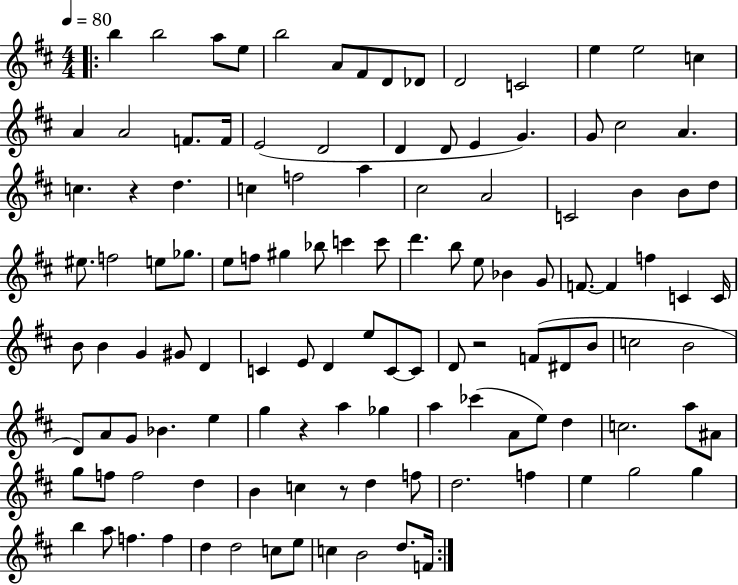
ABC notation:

X:1
T:
M:4/4
L:1/8
Q:1/4=80
K:D
|: b2 b4 a e | b4 A F D _D | D4 =C4 | e2 e4 =c2 |
A2 A4 =F3/2 =F/2 | (E4 D4 | D2 D E2 G3) | G c4 A3 |
=c3 z2 d3 | =c2 =f4 a2 | c4 A4 | =C4 B2 B d |
^e3/2 =f4 =e _g3/2 | e =f ^g2 _b =c'2 =c' | d'3 b e _B2 G | =F3/2- =F2 =f2 =C2 =C/2 |
B B2 G2 ^G D2 | =C2 E D2 e =C- =C | D z4 (=F ^D B | =c4 B4 |
D) A G _B3 e2 | g2 z2 a2 _g2 | a2 (_c'2 A e) d2 | =c6 a ^A |
g =f =f4 d2 | B2 =c2 z d2 =f | d6 =f2 | e2 g4 g2 |
b2 a =f3 =f2 | d2 d4 =c e | =c2 B4 d3/2 =F/2 :|